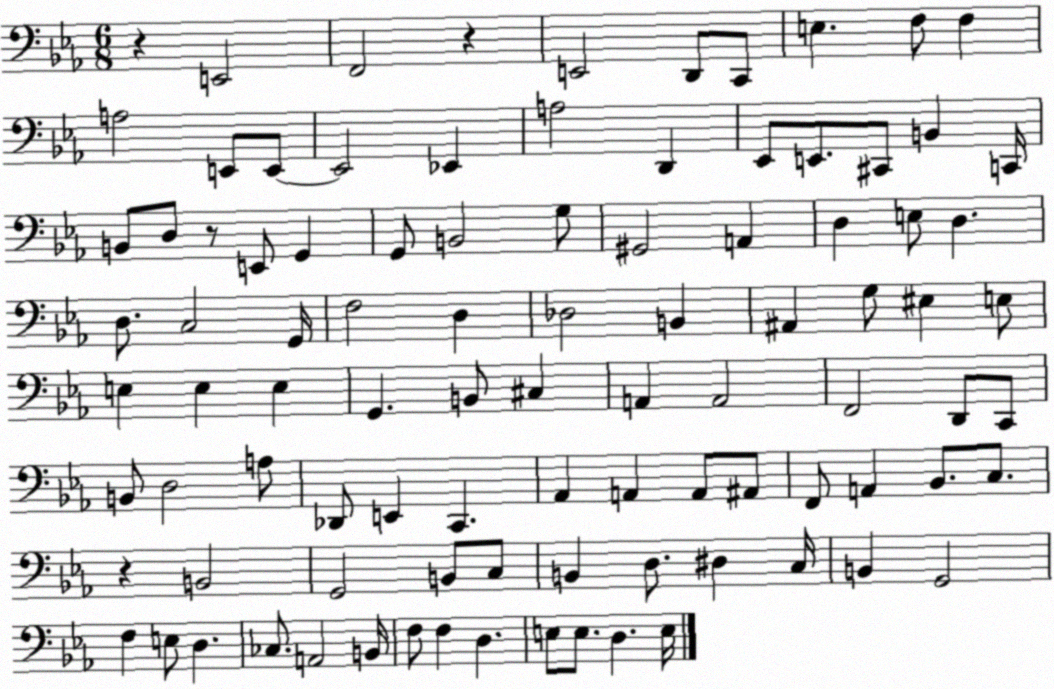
X:1
T:
M:6/8
L:1/8
K:Eb clef=bass
z2 =E,,4 | F,,4 z2 | =E,,4 D,, C,, | =E,3 F, F,2 |
=A,4 =E,, =E,,- | =E,,4 _E,,2 | =A,4 D,,2 | E,, =E,,3/2 ^C,, =B,,2 =C,,/2 |
=B,, D, z =E,, G,,2 | G,, =B,,4 G, | ^G,,4 =A,,2 | D,2 =E, D,3 |
D,3/2 C,4 G,,/2 | F,4 D,2 | _D,4 =B,,2 | ^A,,2 G, ^E,2 =E, |
=E,2 =E,2 =E,2 | G,,3 =B,, ^C,2 | =A,,2 =A,,4 | F,,4 D,, C,, |
=B,, D,4 =A, | _D,, =E,,2 C,,3 | A,,2 =A,,2 =A,, ^A,, | F,, =A,,2 B,,3/2 C,3/2 |
z2 =B,,4 | G,,4 =B,, C, | =B,,2 D,3/2 ^D,2 C,/2 | =B,,2 G,,4 |
F,2 =E, D,3 | _C,3/2 =A,,4 =B,,/2 | F, F,2 D,3 | =E, =E,3/2 D,3 =E,/2 |]